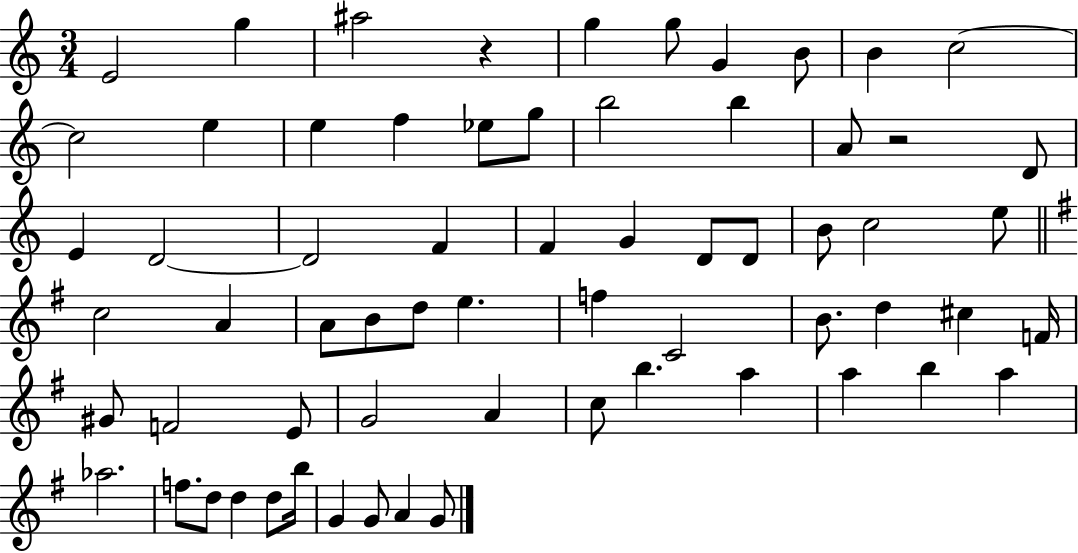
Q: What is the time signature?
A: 3/4